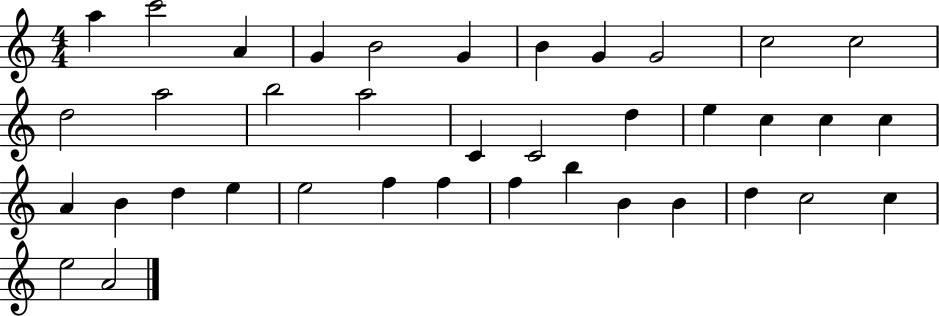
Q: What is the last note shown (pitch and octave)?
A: A4